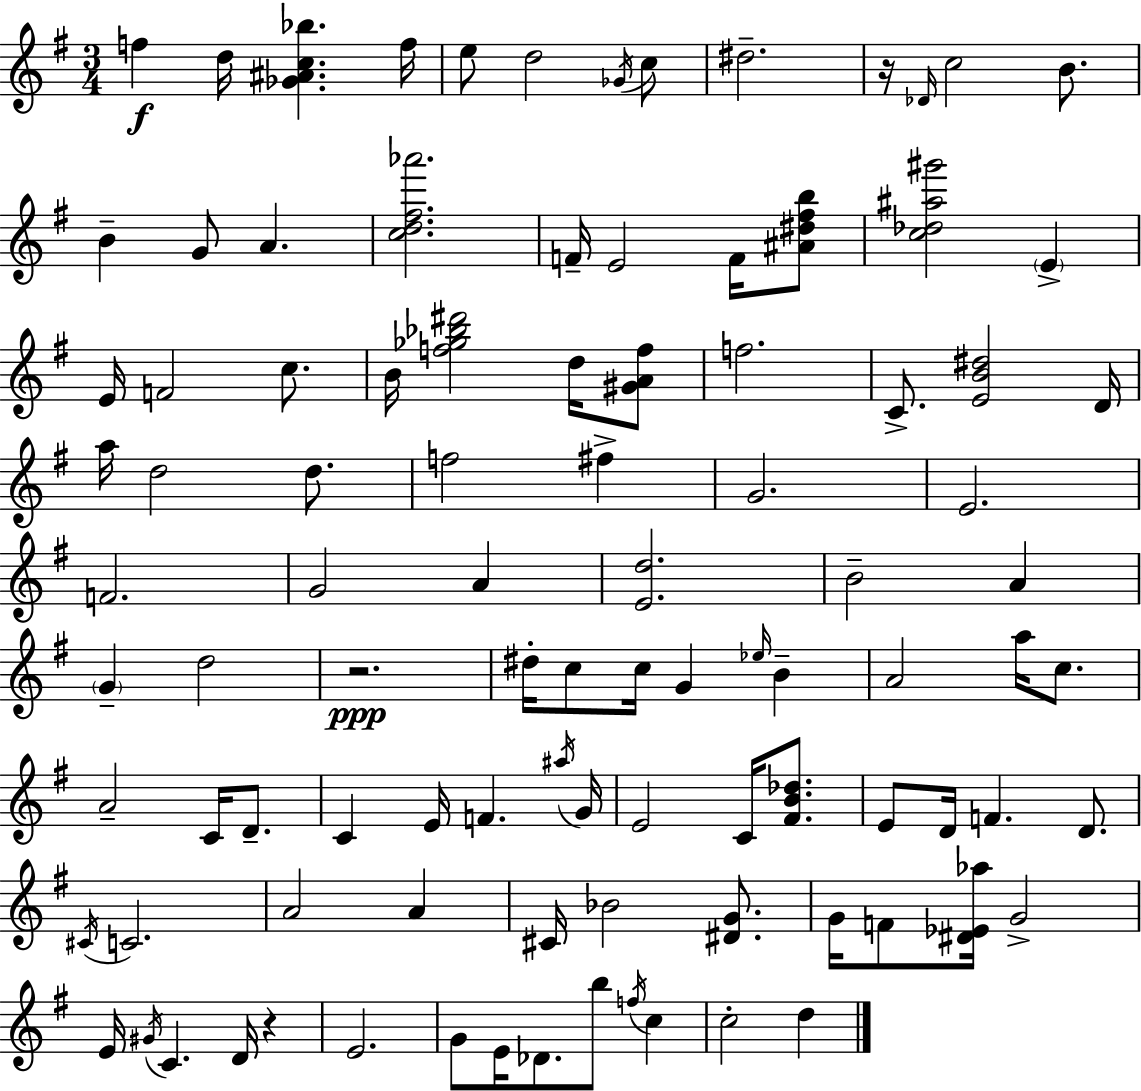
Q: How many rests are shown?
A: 3